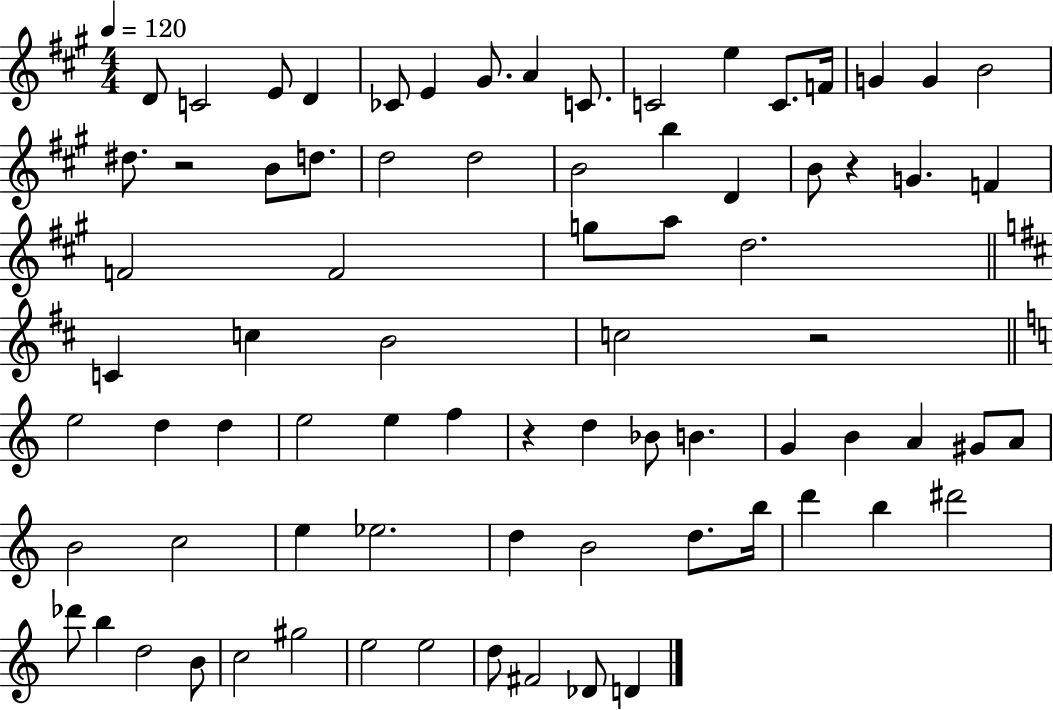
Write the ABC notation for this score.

X:1
T:
M:4/4
L:1/8
Q:1/4=120
K:A
D =C4 E D2 | _C E2 G3/2 A2 =C3/2 | =C4 e2 =C3/2 =F/2 | =G2 =G2 B4 |
^d3/2 z4 B =d3/2 | d4 d4 | B4 b2 D2 | B z2 =G3 =F2 |
=F4 =F4 | =g a d6 ||
K:D
=C2 =c2 B4 | =c4 z4 ||
K:C
e4 d2 d2 | e4 e2 f2 | z2 d2 _B =B3 | G2 B2 A2 ^G A |
B4 c4 | e2 _e6 | d2 B4 d3/2 b/2 | d'2 b2 ^d'4 |
_d' b2 =d4 B | c4 ^g4 | e4 e4 | d ^F4 _D =D2 |]